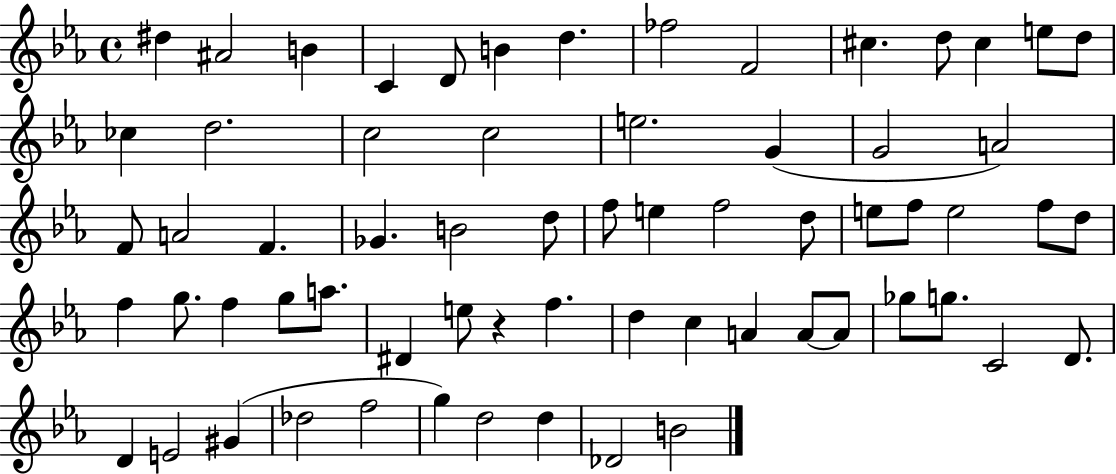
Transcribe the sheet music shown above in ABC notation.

X:1
T:
M:C
L:1/8
K:Eb
^d2 ^A4 =B2 | C2 D =B2 d3 | _f4 =F4 | ^c3 d ^c2 =e d |
_c2 d6 | c4 c4 | =e6 (G2 | G4 =A4) |
F =A4 F3 | _G3 =B4 d | f =e2 f4 d | =e f =e4 f d |
f2 g3/2 f2 g =a3/2 | ^D2 =e z2 f3 | d2 c2 =A2 =A- =A | _g =g3/2 C4 D3/2 |
D2 =E4 (^G2 | _d4 f4 | g2) d4 d2 | _D4 =B4 |]